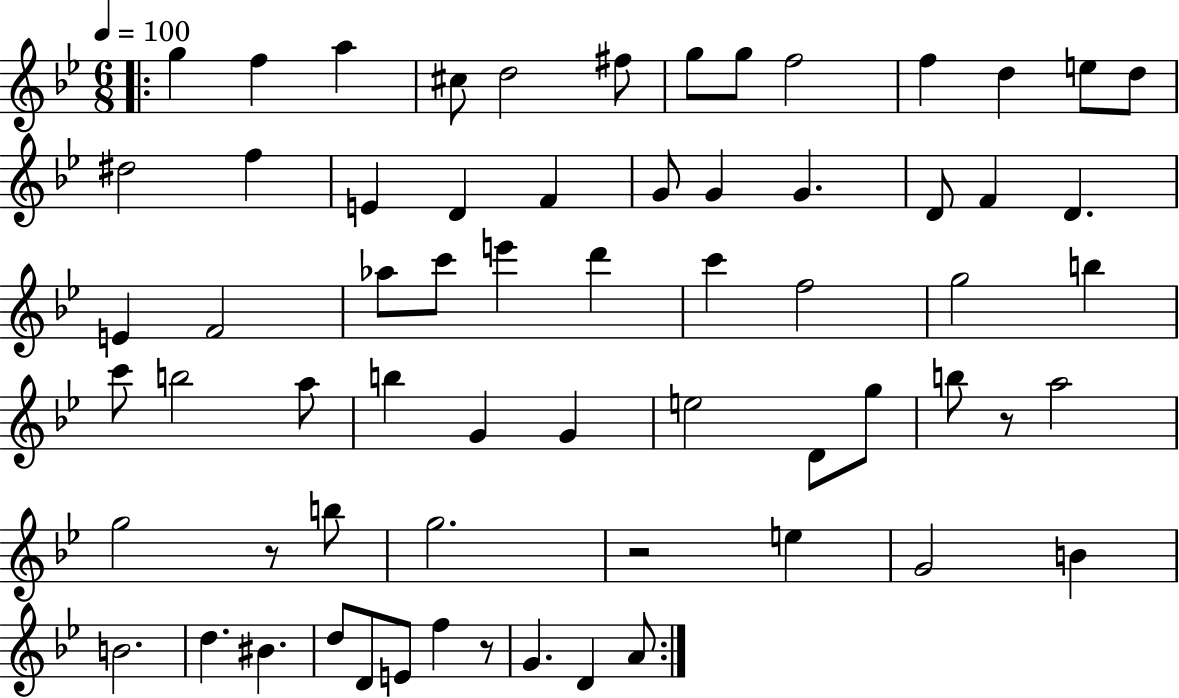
G5/q F5/q A5/q C#5/e D5/h F#5/e G5/e G5/e F5/h F5/q D5/q E5/e D5/e D#5/h F5/q E4/q D4/q F4/q G4/e G4/q G4/q. D4/e F4/q D4/q. E4/q F4/h Ab5/e C6/e E6/q D6/q C6/q F5/h G5/h B5/q C6/e B5/h A5/e B5/q G4/q G4/q E5/h D4/e G5/e B5/e R/e A5/h G5/h R/e B5/e G5/h. R/h E5/q G4/h B4/q B4/h. D5/q. B#4/q. D5/e D4/e E4/e F5/q R/e G4/q. D4/q A4/e